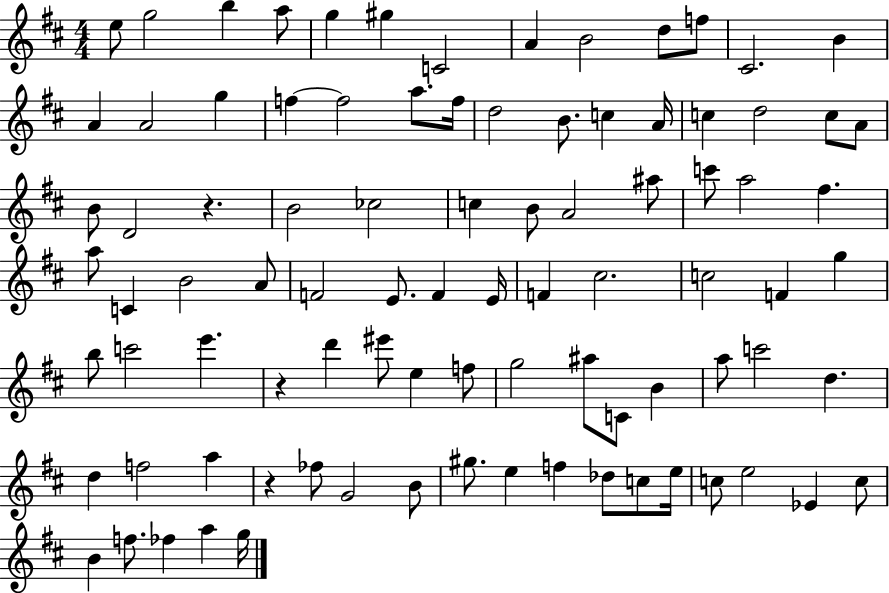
X:1
T:
M:4/4
L:1/8
K:D
e g4 b2 a | g2 ^g2 =C4 | A2 B4 d =f | C6 B2 |
A2 A4 g2 | =f2- =f4 a3/2 =f/2 | d4 B3/2 =c2 A/2 | =c2 d4 =c A |
B D4 z3 | B4 _c4 | =c2 B A4 ^a | =c' a4 f3 |
a =C2 B4 A | =F4 E3/2 =F2 E/2 | =F2 c6 | =c4 =F2 g2 |
b =c'4 e'3 | z2 d'2 ^e' =e2 =f | g4 ^a =C B2 | a =c'4 d3 |
d2 =f4 a2 | z2 _f G4 B | ^g3/2 e2 =f2 _d =c e/2 | =c e4 _E2 =c |
B2 =f3/2 _f2 a2 g/2 |]